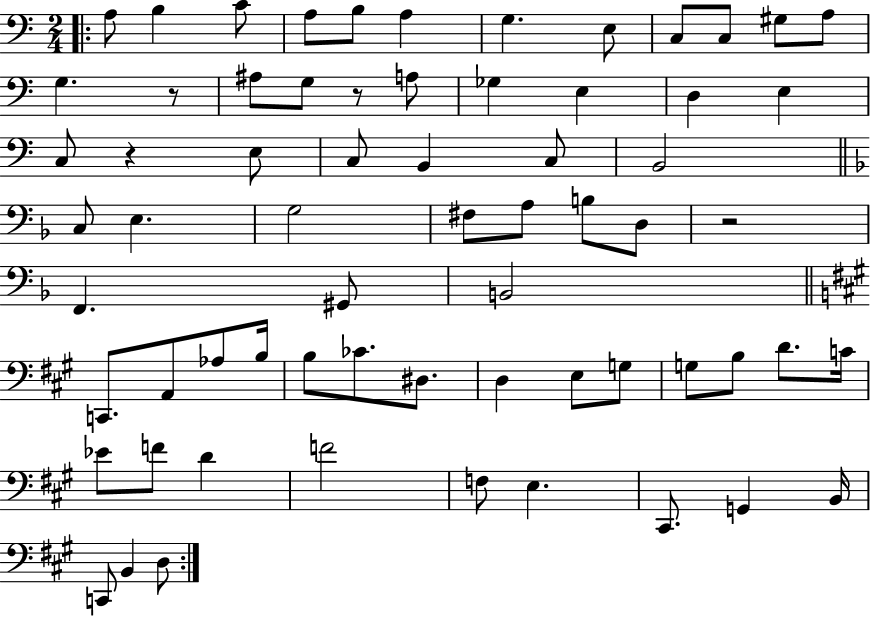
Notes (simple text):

A3/e B3/q C4/e A3/e B3/e A3/q G3/q. E3/e C3/e C3/e G#3/e A3/e G3/q. R/e A#3/e G3/e R/e A3/e Gb3/q E3/q D3/q E3/q C3/e R/q E3/e C3/e B2/q C3/e B2/h C3/e E3/q. G3/h F#3/e A3/e B3/e D3/e R/h F2/q. G#2/e B2/h C2/e. A2/e Ab3/e B3/s B3/e Cb4/e. D#3/e. D3/q E3/e G3/e G3/e B3/e D4/e. C4/s Eb4/e F4/e D4/q F4/h F3/e E3/q. C#2/e. G2/q B2/s C2/e B2/q D3/e